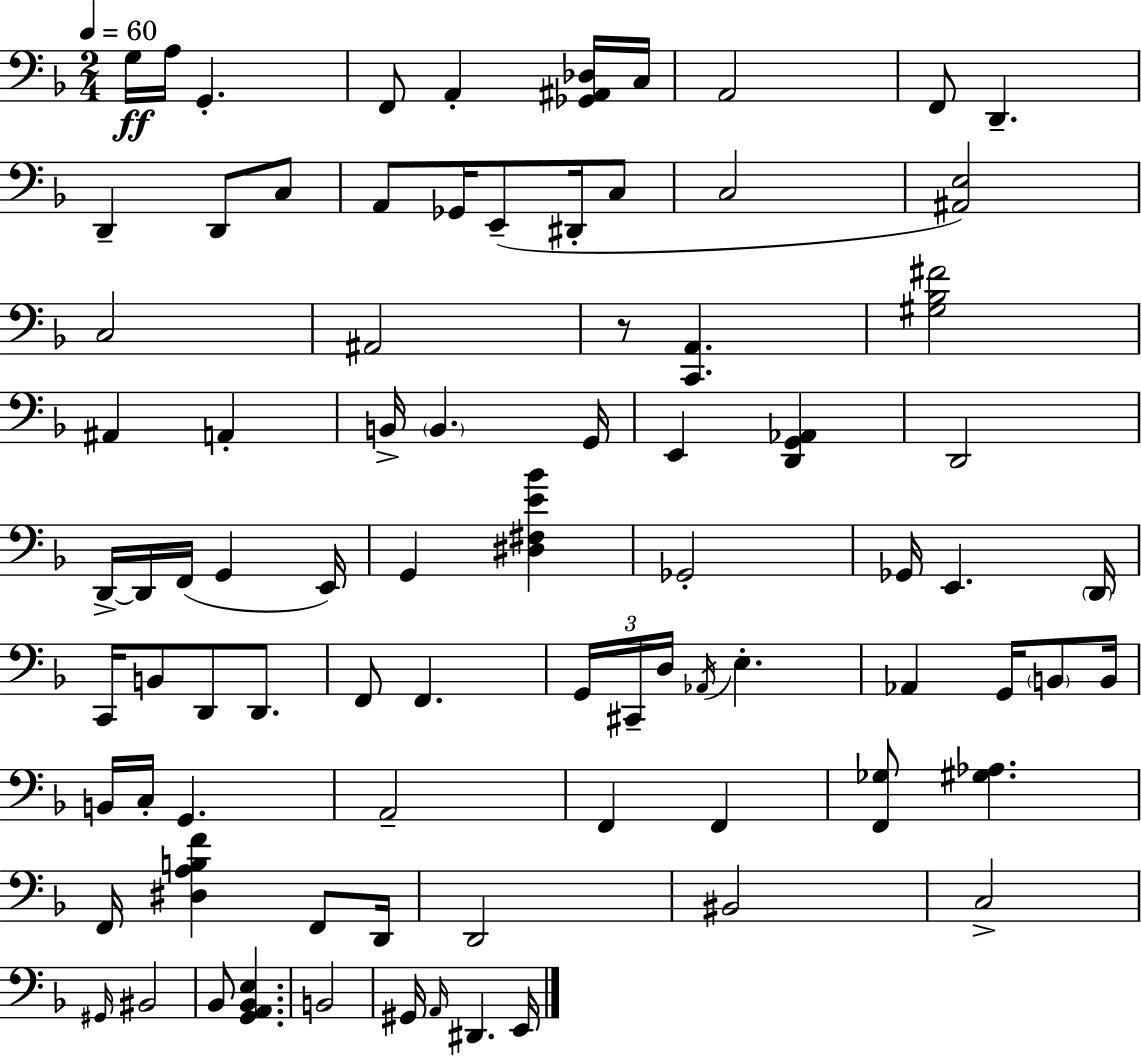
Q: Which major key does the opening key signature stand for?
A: F major